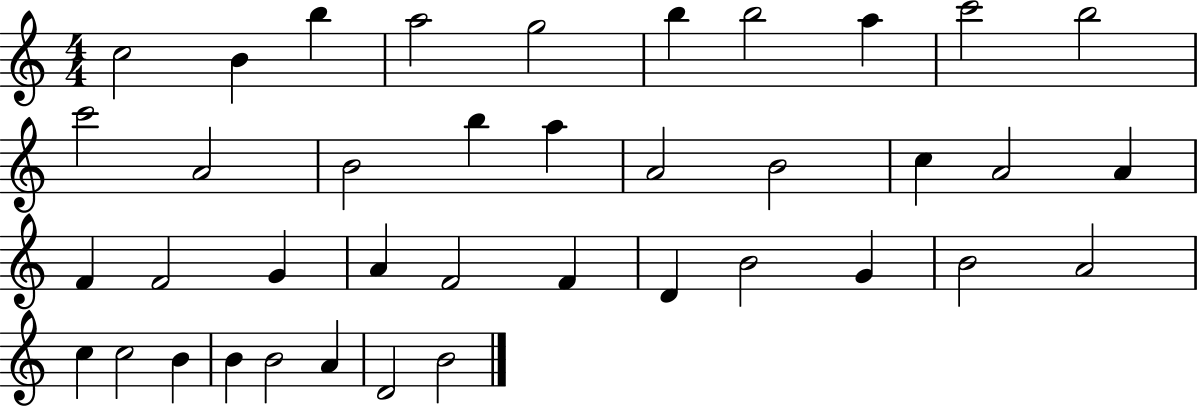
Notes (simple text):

C5/h B4/q B5/q A5/h G5/h B5/q B5/h A5/q C6/h B5/h C6/h A4/h B4/h B5/q A5/q A4/h B4/h C5/q A4/h A4/q F4/q F4/h G4/q A4/q F4/h F4/q D4/q B4/h G4/q B4/h A4/h C5/q C5/h B4/q B4/q B4/h A4/q D4/h B4/h